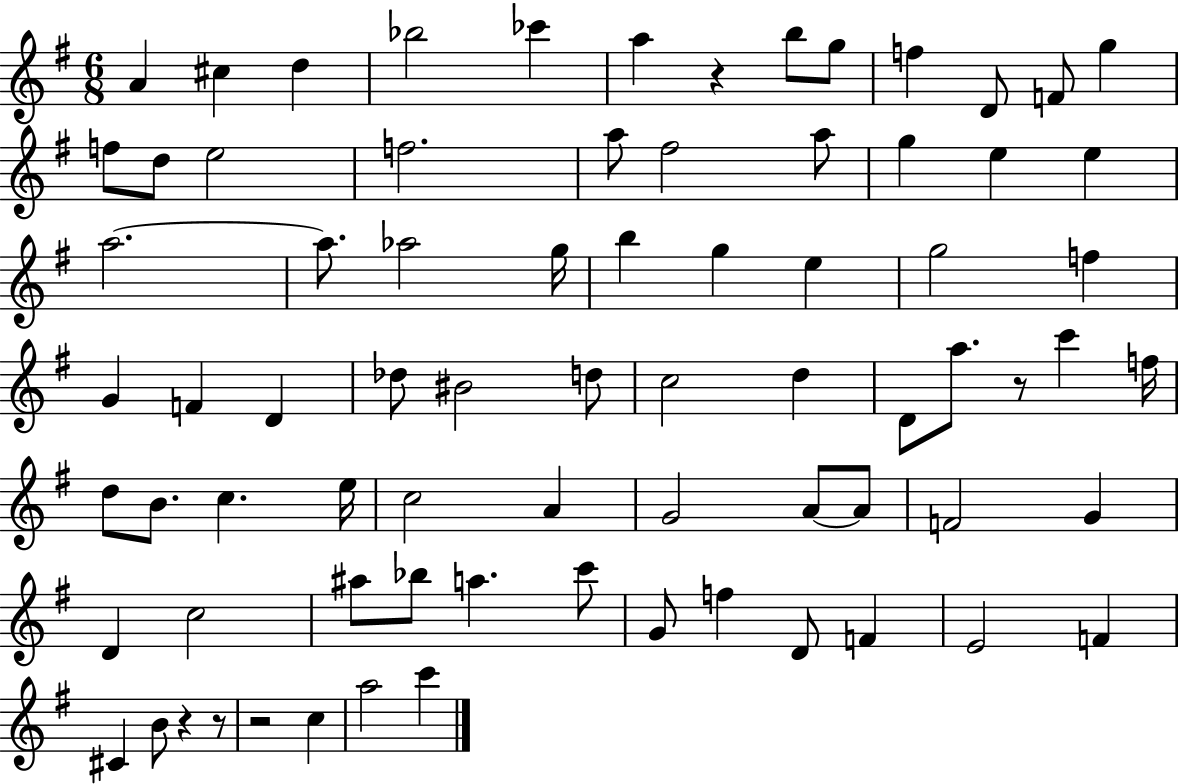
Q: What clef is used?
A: treble